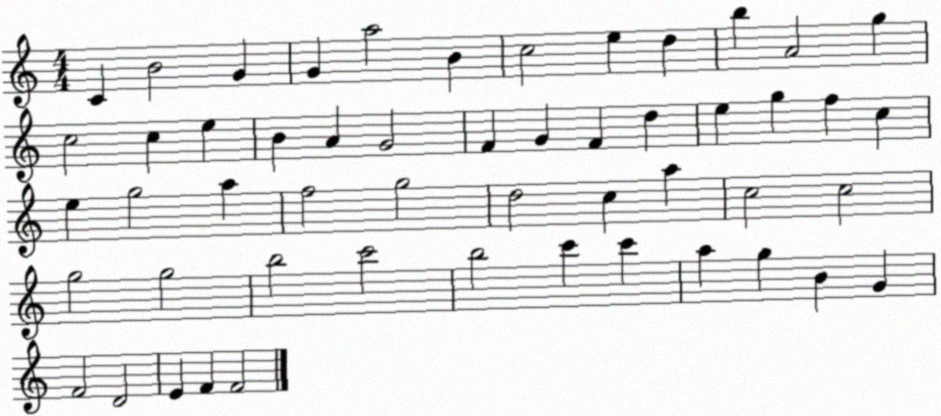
X:1
T:
M:4/4
L:1/8
K:C
C2 B4 G2 | G2 a4 B2 | c4 e2 d2 | b2 A4 g2 |
c4 c2 e2 | B2 A2 G4 | F2 G2 F2 d2 | e2 g2 f2 c2 |
e2 g4 a2 | f4 g4 | d4 c2 a2 | c4 c4 |
g4 g4 | b4 c'4 | b4 c'2 c'2 | a2 g2 B2 G2 |
F4 D4 | E2 F2 F4 |]